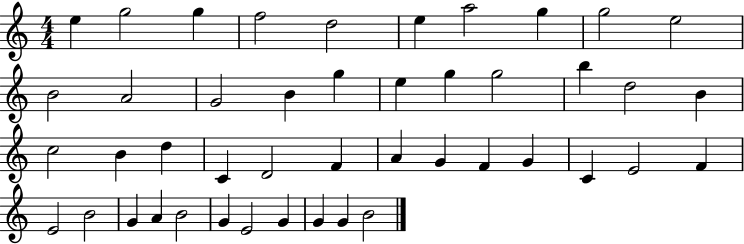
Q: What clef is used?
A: treble